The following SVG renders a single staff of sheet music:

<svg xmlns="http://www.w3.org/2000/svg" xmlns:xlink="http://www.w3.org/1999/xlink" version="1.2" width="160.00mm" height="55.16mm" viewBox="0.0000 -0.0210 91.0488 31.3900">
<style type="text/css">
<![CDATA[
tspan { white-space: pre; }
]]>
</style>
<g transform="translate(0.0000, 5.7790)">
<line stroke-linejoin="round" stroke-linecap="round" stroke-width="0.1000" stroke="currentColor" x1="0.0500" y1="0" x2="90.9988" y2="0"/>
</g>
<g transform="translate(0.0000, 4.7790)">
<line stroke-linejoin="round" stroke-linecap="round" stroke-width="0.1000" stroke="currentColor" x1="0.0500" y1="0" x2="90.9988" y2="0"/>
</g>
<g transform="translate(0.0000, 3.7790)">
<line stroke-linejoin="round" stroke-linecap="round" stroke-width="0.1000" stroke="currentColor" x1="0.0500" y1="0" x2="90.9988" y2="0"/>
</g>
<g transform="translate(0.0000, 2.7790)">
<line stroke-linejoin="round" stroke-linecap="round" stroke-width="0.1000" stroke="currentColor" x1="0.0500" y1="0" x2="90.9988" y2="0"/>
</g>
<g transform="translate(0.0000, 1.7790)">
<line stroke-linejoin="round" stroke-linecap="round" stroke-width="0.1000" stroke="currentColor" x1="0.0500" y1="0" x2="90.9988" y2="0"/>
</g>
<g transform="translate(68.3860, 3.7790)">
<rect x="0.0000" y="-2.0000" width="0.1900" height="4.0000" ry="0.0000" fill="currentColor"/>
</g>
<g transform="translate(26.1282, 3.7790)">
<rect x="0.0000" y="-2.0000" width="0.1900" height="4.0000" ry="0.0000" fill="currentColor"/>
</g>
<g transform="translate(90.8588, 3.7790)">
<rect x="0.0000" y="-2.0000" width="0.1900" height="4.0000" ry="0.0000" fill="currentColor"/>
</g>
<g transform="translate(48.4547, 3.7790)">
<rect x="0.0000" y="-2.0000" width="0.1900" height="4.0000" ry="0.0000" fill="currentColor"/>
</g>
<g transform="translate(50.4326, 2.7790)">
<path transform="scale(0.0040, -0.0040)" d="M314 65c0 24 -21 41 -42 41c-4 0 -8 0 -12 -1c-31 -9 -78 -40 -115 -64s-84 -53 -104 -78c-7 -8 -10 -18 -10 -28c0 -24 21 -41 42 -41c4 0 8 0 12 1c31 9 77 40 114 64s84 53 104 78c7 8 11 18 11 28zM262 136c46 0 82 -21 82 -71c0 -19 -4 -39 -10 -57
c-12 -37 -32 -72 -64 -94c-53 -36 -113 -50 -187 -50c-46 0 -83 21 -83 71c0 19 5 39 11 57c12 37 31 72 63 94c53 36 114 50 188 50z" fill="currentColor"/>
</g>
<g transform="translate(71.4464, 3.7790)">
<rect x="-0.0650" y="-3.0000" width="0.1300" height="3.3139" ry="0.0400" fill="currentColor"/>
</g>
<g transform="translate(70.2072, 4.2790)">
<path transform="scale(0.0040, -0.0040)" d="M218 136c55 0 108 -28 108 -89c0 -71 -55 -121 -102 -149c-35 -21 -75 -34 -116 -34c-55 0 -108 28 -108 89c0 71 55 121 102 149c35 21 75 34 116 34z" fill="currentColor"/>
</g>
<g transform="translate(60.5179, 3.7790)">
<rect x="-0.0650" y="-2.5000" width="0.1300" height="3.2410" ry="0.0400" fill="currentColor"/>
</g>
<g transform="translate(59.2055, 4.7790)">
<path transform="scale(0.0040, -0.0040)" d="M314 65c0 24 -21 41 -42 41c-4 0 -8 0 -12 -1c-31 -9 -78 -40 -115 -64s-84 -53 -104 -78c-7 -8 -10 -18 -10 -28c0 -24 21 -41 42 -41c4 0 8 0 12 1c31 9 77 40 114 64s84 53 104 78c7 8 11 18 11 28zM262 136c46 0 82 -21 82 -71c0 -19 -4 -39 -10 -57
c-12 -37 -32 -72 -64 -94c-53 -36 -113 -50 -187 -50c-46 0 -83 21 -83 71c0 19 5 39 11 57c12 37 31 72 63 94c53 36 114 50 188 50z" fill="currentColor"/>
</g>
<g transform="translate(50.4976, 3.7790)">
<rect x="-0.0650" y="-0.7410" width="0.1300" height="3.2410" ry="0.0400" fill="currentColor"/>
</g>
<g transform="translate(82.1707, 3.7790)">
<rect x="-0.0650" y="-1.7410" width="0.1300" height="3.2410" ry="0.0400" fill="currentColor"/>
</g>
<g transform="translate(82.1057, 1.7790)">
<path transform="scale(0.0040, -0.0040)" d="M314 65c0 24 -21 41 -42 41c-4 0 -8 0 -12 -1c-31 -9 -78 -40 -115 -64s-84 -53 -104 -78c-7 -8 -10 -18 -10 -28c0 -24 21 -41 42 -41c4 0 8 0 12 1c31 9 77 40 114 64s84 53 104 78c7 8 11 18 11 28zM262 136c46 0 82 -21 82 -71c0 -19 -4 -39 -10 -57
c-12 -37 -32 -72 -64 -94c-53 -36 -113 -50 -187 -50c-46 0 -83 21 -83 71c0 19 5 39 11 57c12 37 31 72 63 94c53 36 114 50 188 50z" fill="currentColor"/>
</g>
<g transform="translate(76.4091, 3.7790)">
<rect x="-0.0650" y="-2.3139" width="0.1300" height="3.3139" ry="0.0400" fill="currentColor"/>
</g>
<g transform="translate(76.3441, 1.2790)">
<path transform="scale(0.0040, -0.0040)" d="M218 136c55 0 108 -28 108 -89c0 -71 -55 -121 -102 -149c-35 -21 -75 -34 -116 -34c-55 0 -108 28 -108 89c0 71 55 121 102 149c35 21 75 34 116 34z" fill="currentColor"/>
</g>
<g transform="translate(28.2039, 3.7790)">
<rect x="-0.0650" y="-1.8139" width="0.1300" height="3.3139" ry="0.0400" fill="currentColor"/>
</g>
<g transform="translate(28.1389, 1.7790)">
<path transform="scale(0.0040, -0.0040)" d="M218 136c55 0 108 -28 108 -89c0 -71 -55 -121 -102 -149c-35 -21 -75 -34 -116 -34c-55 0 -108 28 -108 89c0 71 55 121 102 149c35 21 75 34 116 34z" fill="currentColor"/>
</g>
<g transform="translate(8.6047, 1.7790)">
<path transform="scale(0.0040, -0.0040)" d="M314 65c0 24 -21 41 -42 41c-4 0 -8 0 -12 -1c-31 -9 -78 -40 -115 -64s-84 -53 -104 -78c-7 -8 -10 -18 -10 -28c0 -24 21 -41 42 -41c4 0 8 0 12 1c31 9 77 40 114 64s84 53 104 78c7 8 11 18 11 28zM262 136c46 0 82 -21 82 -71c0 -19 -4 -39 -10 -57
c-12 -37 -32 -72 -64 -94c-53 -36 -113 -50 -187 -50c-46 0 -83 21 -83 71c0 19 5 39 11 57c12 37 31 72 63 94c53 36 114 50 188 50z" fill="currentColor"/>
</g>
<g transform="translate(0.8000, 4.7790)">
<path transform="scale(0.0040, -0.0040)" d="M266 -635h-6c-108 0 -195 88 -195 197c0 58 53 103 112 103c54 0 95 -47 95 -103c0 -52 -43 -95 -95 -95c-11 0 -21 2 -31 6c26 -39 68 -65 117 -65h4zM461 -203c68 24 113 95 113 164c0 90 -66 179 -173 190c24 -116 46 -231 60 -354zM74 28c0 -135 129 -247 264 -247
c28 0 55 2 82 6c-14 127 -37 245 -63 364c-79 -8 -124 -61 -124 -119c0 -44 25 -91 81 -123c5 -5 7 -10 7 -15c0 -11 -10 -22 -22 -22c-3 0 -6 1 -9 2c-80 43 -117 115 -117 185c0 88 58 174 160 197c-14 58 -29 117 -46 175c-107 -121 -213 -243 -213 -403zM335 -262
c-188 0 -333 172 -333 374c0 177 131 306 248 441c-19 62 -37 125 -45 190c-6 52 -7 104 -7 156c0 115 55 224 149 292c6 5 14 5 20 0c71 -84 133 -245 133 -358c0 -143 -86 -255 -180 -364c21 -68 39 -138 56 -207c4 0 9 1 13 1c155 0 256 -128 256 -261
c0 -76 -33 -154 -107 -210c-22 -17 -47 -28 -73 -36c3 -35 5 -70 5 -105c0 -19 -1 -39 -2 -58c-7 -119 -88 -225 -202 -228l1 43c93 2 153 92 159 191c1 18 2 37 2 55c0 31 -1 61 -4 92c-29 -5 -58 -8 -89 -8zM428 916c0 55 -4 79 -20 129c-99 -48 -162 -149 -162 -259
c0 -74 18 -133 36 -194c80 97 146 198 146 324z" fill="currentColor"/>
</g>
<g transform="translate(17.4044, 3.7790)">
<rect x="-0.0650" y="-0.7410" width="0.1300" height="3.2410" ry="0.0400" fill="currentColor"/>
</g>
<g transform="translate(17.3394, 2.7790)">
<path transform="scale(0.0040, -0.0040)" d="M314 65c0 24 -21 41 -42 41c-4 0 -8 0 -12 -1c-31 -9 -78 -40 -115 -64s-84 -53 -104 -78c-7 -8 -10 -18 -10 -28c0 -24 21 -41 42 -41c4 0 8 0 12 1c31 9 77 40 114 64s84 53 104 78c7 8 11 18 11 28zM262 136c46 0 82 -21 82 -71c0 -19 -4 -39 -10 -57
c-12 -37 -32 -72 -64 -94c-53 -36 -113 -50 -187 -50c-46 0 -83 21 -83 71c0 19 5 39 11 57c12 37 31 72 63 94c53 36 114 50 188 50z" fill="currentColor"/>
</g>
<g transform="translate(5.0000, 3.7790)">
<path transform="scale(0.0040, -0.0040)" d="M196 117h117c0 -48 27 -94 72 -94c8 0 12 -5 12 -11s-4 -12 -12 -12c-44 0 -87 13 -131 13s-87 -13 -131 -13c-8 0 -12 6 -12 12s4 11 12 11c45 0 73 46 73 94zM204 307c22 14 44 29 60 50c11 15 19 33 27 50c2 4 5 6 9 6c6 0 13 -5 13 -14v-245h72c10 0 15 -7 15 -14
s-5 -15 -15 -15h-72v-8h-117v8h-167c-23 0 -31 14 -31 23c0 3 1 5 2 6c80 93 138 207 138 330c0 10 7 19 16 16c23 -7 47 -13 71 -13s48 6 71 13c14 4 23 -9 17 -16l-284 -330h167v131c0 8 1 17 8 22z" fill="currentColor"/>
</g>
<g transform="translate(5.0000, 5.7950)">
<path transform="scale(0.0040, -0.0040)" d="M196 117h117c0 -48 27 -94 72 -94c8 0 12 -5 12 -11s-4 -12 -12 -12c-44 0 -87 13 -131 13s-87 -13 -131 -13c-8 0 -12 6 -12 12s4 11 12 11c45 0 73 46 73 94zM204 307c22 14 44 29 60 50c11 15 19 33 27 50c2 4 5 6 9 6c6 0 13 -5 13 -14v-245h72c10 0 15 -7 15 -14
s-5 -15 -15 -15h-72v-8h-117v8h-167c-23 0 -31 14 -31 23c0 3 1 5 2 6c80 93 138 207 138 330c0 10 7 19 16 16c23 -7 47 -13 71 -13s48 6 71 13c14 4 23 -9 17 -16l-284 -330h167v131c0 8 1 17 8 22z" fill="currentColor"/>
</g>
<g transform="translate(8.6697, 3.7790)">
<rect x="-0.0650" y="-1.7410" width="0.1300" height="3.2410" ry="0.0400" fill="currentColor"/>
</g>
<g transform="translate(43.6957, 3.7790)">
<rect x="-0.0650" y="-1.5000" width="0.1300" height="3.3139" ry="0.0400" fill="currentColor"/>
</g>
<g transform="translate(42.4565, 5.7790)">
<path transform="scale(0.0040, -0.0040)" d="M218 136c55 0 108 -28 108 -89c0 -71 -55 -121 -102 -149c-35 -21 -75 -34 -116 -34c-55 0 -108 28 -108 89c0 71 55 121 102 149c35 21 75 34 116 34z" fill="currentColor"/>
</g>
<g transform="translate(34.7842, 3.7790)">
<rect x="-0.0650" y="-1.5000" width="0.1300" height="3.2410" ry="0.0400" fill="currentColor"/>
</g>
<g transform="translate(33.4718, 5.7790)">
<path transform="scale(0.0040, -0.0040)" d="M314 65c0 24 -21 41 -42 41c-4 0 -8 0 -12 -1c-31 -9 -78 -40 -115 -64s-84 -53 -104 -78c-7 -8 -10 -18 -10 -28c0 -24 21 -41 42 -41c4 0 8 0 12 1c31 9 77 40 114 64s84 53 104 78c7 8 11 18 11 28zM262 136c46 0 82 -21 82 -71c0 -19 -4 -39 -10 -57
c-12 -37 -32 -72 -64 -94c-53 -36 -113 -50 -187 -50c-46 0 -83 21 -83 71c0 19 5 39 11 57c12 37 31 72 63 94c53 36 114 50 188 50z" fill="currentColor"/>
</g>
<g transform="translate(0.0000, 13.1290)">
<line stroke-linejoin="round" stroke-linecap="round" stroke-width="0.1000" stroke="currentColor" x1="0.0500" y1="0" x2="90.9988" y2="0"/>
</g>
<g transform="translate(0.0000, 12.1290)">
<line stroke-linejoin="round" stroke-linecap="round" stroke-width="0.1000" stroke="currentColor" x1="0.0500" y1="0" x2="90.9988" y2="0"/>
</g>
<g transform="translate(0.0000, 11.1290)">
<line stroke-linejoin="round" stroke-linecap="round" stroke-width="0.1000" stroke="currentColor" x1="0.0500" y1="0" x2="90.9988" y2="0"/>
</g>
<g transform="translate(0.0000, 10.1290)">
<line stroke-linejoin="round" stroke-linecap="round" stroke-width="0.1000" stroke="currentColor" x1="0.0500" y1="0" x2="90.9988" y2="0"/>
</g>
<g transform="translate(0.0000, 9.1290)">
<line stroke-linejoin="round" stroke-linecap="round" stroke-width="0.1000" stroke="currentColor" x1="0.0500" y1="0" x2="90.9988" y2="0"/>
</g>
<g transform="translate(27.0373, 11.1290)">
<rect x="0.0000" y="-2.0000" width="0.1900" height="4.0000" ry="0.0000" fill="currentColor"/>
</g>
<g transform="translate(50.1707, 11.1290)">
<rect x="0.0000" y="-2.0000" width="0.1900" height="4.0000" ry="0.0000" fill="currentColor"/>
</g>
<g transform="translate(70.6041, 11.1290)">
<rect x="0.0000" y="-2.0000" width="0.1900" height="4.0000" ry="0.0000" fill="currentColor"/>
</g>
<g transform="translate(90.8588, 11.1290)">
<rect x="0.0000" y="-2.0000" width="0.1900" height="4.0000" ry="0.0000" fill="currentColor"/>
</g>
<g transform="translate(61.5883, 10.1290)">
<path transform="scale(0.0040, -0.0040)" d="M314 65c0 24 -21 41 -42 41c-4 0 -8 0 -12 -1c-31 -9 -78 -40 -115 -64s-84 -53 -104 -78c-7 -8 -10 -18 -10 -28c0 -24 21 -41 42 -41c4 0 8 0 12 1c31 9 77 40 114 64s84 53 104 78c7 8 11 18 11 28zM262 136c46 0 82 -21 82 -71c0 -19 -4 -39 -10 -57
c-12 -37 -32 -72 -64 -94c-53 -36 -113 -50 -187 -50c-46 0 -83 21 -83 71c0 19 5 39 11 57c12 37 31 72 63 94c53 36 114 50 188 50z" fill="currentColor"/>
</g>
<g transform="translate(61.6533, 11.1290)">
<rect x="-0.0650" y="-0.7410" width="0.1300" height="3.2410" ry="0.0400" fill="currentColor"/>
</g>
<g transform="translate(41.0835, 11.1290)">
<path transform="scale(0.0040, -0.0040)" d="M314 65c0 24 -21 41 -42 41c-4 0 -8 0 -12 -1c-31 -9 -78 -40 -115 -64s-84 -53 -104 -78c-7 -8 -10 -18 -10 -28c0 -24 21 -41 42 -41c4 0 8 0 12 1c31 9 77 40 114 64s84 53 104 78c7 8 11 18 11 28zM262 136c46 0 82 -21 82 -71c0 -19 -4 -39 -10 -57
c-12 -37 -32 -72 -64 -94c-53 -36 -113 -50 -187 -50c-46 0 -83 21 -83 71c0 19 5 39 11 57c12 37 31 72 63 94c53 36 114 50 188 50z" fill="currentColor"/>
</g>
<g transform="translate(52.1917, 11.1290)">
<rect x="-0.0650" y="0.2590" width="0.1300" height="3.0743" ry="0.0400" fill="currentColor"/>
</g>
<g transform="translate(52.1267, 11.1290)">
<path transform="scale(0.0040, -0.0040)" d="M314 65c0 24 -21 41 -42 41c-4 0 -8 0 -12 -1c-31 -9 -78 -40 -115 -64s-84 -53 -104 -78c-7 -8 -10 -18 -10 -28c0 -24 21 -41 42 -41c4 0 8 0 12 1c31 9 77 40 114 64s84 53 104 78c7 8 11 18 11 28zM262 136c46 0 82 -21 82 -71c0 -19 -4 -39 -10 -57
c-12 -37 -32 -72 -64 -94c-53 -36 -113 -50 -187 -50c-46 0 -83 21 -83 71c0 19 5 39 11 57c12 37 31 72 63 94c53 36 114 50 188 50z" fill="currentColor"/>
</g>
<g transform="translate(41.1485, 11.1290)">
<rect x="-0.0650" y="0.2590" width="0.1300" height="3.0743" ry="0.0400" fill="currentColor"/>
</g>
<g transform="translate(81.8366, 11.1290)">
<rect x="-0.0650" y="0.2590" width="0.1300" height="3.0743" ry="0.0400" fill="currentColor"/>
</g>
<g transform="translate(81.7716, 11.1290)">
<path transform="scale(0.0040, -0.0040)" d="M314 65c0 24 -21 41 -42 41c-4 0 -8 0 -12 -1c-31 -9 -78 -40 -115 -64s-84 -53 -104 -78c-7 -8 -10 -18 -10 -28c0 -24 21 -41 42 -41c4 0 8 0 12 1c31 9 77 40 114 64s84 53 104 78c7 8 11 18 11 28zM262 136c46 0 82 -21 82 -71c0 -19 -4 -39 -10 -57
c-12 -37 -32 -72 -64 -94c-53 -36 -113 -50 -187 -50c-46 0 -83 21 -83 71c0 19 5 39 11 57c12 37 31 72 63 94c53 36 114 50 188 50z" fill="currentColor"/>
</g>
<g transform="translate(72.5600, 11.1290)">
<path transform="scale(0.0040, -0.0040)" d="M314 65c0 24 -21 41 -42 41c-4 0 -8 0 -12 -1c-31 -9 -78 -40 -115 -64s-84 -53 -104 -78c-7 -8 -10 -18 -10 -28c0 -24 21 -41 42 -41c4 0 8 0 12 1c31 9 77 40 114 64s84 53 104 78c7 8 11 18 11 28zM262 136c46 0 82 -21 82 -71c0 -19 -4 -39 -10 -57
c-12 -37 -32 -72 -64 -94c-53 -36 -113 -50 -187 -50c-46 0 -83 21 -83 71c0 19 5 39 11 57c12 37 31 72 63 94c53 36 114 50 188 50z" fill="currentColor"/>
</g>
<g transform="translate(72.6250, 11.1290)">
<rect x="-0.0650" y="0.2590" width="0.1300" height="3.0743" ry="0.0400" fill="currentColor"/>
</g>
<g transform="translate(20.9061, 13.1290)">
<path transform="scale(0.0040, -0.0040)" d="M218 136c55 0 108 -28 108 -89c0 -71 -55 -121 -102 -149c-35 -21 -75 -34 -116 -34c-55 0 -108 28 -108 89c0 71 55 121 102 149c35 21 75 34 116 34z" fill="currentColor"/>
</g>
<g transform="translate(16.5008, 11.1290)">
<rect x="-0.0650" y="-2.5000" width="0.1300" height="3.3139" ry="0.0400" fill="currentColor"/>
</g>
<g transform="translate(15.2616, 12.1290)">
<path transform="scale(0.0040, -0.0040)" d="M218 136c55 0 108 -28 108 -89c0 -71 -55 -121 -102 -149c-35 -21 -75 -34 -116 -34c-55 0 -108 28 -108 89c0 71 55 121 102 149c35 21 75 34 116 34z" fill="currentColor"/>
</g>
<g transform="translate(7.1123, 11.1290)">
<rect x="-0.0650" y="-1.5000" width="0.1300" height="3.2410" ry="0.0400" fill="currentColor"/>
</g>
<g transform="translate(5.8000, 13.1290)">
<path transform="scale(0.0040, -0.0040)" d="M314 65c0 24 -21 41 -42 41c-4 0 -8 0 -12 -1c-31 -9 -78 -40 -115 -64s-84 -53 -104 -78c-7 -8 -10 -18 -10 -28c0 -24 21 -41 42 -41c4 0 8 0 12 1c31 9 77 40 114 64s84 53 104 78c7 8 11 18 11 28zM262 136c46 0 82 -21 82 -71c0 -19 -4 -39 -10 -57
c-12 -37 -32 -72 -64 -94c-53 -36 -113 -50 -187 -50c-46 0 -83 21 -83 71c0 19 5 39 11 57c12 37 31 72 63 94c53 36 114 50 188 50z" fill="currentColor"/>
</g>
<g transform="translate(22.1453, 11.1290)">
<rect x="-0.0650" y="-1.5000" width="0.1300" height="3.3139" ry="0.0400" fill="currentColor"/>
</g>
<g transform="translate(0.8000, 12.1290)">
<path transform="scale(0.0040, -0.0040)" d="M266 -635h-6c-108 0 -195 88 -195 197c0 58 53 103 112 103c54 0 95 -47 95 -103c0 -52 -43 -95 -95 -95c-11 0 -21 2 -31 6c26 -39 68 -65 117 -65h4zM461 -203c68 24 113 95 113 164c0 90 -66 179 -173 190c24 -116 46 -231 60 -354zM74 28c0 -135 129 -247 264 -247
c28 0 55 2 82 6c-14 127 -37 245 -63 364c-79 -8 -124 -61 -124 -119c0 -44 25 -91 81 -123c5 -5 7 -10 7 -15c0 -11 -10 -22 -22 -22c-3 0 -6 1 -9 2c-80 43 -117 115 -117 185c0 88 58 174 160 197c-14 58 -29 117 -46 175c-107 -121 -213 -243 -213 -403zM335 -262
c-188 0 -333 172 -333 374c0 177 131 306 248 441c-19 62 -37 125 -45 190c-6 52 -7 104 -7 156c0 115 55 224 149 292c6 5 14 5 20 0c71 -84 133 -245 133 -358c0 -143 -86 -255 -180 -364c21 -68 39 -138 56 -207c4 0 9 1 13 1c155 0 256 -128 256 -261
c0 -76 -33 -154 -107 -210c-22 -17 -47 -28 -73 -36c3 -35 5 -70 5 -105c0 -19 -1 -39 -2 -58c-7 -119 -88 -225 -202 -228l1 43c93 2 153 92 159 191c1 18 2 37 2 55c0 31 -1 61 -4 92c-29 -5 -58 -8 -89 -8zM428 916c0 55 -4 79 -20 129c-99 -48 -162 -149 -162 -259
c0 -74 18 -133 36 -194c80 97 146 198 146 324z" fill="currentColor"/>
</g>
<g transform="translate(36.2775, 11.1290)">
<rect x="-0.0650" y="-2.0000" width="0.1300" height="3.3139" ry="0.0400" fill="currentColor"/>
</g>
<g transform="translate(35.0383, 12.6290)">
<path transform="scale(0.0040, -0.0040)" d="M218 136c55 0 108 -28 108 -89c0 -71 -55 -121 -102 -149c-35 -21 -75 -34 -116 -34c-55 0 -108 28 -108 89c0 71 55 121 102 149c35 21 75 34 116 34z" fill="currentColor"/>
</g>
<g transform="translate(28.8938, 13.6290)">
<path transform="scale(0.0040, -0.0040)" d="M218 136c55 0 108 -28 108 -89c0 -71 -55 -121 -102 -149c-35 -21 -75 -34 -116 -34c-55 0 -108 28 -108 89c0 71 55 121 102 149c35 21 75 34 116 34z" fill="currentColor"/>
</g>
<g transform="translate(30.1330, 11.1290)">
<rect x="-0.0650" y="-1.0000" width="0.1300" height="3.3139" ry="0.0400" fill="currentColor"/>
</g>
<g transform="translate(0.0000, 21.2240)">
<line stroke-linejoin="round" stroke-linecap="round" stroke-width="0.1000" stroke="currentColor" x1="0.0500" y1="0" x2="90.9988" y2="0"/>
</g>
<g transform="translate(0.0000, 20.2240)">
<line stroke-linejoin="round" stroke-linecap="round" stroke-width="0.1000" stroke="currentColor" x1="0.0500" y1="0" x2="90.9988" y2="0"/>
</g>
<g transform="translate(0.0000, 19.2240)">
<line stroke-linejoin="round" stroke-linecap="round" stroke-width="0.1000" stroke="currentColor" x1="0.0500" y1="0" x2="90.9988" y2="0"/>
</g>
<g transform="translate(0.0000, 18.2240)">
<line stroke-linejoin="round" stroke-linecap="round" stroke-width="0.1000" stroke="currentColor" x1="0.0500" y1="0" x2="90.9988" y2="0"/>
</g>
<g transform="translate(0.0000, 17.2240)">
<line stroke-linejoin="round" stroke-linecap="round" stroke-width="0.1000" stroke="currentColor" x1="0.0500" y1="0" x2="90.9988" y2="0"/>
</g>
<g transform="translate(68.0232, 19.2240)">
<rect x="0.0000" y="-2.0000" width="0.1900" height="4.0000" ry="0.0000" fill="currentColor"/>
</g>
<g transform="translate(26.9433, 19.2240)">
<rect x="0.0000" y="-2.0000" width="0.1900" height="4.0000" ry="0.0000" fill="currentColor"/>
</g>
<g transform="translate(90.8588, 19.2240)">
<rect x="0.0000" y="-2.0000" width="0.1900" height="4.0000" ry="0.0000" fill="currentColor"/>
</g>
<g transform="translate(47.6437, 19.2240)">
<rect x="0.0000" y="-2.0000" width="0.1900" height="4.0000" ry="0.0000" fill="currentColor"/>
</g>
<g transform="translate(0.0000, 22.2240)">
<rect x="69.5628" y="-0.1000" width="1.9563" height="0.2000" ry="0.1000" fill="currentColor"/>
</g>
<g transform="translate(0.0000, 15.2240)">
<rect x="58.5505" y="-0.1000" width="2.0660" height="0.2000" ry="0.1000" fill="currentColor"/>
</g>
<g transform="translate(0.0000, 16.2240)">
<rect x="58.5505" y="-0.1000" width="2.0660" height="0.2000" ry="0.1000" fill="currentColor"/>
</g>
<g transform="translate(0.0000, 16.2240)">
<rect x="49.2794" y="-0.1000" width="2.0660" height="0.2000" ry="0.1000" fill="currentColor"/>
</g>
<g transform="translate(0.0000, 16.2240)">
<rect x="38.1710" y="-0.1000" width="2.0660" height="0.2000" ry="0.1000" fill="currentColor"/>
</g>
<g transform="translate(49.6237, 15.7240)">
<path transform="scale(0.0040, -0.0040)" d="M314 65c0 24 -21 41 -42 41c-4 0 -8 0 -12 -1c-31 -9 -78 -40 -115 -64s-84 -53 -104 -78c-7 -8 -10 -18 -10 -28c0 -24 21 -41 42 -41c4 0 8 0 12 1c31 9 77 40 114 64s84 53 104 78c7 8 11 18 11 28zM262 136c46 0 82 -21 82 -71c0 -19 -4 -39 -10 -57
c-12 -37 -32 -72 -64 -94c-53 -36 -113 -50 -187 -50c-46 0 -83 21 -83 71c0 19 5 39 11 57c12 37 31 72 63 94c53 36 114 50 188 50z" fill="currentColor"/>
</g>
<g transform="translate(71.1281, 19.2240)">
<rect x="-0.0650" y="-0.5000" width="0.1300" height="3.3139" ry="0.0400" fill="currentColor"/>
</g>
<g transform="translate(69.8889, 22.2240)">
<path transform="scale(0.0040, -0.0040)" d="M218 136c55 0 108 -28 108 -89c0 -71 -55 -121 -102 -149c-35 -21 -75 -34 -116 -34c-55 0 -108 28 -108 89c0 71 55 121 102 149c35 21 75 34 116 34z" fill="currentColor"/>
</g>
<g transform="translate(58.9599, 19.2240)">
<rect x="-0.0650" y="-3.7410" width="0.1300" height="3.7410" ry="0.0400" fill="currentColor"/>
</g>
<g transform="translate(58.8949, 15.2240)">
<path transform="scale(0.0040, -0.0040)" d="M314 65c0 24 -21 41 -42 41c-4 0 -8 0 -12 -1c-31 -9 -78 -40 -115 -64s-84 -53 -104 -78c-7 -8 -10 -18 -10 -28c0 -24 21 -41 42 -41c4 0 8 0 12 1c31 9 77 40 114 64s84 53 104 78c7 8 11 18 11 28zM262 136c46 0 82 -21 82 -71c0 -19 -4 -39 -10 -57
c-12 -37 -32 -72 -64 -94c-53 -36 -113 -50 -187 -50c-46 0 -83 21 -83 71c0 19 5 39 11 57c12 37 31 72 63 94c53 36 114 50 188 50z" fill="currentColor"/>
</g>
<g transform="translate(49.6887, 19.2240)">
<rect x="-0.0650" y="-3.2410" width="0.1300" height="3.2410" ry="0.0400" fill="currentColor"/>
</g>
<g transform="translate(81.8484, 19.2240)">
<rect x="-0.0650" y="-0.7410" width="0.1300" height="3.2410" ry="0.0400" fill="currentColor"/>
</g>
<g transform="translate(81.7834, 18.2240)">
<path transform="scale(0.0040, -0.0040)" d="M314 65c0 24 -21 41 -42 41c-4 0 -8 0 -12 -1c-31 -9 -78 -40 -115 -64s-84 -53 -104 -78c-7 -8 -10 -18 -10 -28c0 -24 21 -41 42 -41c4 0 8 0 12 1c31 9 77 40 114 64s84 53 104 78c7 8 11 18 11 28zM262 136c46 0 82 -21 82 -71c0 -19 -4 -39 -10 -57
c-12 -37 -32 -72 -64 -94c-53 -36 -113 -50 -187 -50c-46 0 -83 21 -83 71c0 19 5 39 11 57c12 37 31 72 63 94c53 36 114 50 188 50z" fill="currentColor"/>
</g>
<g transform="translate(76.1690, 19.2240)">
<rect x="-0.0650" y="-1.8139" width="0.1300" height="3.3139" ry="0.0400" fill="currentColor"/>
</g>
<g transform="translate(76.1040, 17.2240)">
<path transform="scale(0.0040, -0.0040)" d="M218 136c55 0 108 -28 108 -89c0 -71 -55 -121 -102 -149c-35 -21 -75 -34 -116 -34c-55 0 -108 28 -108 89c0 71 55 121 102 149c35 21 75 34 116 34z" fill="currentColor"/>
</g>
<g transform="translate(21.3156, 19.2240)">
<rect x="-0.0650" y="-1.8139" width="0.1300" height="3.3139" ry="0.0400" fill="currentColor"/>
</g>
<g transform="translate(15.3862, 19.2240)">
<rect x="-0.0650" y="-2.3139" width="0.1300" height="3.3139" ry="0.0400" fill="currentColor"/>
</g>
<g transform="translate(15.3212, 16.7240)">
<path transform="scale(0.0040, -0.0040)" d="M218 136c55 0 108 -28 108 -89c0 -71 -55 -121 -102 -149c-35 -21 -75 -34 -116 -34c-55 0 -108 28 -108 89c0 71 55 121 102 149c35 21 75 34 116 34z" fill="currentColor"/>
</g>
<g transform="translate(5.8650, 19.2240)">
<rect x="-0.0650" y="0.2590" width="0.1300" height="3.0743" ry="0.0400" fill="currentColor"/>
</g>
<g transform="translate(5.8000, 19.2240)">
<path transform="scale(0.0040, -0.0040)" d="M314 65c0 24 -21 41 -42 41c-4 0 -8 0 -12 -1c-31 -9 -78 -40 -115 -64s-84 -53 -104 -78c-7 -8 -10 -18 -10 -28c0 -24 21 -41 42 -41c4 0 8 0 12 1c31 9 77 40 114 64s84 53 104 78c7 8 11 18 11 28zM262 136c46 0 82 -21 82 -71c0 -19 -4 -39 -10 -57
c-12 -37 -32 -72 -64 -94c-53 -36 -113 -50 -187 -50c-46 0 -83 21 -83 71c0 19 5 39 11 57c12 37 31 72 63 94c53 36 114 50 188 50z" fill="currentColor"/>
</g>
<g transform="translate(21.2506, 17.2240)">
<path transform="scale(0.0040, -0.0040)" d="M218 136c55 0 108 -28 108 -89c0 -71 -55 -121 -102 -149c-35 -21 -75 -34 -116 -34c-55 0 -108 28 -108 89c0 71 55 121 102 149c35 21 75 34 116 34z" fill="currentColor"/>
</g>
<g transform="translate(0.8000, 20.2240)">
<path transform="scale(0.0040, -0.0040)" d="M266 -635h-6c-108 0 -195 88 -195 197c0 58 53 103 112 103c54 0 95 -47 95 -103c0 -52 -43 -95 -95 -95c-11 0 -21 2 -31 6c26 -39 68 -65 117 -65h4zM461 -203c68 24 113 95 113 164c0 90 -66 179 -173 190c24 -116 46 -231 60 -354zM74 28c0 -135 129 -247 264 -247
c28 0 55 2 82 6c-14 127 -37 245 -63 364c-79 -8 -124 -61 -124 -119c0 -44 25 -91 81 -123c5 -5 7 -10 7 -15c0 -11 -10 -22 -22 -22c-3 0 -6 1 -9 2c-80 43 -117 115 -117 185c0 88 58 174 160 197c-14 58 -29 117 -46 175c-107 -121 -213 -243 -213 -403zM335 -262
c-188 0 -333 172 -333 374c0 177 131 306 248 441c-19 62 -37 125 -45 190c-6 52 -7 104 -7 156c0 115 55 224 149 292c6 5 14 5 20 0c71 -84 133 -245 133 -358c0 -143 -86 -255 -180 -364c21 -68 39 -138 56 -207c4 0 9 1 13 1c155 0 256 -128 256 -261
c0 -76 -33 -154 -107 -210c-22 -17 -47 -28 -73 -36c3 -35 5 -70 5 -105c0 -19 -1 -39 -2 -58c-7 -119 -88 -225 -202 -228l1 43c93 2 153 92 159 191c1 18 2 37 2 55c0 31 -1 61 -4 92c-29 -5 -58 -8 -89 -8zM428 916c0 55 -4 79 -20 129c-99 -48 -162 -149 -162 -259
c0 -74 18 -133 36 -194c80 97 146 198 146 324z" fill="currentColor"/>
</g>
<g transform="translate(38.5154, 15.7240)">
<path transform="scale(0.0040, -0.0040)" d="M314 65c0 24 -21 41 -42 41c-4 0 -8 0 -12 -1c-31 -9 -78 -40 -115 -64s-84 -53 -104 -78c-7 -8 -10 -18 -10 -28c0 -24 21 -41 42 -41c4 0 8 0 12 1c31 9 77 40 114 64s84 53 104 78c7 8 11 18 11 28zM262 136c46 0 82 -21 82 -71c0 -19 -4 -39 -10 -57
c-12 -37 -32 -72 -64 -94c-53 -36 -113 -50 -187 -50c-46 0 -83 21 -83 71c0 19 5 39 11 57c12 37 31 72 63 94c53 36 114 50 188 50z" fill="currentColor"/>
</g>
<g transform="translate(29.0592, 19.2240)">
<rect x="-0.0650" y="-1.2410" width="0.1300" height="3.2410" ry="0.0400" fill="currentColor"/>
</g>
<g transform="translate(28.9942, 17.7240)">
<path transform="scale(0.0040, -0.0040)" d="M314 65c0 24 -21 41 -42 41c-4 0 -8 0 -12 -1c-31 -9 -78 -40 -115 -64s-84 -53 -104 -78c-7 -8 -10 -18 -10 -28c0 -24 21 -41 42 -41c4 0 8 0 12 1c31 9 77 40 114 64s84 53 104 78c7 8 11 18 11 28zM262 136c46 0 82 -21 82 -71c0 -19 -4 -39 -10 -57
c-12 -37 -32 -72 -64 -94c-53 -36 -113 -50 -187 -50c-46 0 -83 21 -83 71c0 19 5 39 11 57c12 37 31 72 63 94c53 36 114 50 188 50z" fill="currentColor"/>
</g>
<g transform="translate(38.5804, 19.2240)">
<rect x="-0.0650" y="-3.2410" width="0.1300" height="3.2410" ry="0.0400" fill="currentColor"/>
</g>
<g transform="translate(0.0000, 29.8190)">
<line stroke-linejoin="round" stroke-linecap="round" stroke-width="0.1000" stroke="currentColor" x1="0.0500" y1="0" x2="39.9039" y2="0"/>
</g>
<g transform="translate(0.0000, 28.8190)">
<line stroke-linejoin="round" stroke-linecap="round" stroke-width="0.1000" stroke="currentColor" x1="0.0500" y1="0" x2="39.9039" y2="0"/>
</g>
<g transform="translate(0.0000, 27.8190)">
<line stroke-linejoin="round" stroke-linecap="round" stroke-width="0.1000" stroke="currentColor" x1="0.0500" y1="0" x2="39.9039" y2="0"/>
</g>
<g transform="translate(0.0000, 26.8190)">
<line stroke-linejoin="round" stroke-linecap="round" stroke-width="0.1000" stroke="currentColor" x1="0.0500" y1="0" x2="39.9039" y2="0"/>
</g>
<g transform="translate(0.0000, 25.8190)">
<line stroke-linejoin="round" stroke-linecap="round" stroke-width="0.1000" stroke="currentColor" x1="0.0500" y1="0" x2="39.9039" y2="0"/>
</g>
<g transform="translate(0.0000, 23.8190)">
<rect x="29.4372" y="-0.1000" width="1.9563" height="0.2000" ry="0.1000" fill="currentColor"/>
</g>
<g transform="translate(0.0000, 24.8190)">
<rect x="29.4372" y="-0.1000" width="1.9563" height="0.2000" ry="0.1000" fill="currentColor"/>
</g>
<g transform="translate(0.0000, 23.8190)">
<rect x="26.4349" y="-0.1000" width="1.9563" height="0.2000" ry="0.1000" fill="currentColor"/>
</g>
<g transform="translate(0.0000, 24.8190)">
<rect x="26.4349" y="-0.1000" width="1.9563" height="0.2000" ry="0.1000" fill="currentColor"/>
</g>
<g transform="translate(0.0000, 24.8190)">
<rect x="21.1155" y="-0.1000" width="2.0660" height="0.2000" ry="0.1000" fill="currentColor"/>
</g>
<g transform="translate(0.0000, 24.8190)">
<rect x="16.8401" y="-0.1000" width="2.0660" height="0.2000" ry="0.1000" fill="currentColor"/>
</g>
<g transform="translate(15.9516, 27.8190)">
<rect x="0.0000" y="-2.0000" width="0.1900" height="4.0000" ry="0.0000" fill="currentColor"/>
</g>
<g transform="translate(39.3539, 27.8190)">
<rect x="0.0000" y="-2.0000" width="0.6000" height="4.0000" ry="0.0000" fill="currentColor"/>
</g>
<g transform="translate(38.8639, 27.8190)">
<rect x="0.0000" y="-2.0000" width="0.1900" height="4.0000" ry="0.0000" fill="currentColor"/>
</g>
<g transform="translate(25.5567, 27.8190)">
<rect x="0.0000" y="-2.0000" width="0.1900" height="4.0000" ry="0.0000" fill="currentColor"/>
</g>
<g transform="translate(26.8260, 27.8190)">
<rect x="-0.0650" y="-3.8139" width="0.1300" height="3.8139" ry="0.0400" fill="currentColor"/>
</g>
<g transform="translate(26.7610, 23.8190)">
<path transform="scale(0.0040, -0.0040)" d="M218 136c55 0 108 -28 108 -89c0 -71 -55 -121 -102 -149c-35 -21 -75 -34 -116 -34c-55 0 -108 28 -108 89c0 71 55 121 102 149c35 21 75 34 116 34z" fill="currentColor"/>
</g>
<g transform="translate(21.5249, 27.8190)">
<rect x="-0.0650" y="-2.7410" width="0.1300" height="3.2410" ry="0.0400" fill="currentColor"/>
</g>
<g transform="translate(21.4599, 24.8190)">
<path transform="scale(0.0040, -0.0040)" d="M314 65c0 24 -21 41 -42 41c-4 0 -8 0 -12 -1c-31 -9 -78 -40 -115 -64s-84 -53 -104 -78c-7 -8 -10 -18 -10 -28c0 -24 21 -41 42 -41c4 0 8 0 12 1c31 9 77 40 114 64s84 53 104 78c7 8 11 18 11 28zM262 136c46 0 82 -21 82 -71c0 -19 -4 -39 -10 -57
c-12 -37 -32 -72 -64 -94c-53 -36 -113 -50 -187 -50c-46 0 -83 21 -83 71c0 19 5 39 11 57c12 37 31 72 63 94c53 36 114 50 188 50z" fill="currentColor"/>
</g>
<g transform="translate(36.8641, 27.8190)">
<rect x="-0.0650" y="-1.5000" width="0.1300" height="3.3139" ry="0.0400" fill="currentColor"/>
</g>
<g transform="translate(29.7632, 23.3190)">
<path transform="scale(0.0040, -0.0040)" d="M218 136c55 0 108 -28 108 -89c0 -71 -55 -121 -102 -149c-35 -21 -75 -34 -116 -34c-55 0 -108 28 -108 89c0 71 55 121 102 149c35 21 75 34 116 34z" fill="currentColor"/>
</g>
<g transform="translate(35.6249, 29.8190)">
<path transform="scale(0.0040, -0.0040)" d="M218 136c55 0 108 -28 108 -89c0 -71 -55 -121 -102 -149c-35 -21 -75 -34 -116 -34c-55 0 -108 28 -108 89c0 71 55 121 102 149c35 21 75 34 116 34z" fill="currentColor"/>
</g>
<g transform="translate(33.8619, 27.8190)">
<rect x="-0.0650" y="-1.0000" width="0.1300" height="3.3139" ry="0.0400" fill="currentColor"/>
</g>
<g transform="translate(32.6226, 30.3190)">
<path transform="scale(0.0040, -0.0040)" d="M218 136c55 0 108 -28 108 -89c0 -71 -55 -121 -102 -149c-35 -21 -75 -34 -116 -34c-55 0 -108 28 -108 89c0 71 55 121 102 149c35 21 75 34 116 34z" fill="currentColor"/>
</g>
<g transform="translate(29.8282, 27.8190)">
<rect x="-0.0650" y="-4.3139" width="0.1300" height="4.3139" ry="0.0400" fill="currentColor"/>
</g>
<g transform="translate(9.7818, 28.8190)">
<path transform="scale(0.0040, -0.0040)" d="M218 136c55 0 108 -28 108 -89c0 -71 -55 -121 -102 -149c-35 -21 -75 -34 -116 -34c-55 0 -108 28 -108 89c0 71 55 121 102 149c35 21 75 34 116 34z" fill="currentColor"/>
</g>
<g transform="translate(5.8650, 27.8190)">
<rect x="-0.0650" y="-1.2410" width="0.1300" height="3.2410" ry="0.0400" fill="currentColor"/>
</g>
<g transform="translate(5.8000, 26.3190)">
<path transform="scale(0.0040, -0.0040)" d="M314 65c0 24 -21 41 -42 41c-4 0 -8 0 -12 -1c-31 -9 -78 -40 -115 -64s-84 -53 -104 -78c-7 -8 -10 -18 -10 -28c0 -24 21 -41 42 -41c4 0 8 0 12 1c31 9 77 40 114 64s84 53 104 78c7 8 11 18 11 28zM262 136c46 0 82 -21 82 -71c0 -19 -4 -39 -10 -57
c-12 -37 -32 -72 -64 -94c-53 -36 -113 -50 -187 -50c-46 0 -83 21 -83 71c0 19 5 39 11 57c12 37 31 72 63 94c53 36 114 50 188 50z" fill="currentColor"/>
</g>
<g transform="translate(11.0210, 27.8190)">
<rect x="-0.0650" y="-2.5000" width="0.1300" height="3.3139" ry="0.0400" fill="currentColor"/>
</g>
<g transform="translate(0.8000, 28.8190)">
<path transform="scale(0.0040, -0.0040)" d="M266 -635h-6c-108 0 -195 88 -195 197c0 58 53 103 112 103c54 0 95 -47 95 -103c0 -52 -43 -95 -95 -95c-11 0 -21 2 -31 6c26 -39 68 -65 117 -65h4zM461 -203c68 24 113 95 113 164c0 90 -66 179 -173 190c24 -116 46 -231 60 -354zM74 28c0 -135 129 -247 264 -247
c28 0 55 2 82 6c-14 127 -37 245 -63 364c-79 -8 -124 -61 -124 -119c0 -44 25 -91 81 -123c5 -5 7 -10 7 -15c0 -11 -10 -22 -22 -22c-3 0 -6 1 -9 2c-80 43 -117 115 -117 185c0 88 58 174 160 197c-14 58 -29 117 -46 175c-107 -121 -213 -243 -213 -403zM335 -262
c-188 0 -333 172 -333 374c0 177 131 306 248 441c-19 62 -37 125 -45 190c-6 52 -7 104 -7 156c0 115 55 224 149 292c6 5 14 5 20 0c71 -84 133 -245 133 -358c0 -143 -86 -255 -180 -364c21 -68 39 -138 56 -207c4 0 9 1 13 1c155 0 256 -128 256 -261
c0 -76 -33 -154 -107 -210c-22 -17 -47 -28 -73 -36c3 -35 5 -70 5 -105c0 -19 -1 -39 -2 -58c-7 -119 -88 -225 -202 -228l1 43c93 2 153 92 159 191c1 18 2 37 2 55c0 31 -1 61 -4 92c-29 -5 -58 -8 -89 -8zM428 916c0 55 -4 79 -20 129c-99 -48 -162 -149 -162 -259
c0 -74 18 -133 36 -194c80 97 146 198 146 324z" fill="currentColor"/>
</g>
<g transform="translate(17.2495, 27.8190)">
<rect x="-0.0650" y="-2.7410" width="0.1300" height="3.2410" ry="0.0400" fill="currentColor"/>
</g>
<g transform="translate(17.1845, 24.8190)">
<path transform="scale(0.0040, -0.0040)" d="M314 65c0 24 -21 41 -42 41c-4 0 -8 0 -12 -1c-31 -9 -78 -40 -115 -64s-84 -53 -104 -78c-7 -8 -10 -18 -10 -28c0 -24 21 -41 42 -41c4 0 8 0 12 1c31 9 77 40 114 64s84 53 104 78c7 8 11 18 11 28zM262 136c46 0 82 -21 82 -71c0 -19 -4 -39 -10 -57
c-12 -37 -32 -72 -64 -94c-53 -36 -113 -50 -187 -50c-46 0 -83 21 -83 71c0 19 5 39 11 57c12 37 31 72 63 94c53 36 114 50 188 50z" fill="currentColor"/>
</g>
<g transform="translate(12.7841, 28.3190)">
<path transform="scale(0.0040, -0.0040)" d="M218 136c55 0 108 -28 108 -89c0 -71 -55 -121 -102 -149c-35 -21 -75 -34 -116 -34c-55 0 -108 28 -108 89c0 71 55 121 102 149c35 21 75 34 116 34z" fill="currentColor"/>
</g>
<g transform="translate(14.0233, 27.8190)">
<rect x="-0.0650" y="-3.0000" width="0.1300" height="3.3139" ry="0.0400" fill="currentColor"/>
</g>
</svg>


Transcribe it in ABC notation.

X:1
T:
M:4/4
L:1/8
K:C
f4 d4 | f2 E4 E2 | d4 G4 | A2 g2 f4 |
E4 G2 E2 | D2 F2 B4 | B4 d4 | B4 B4 |
B4 g2 f2 | e4 b4 | b4 c'4 | C2 f2 d4 |
e4 G2 A2 | a4 a4 | c'2 d'2 D2 E2 |]